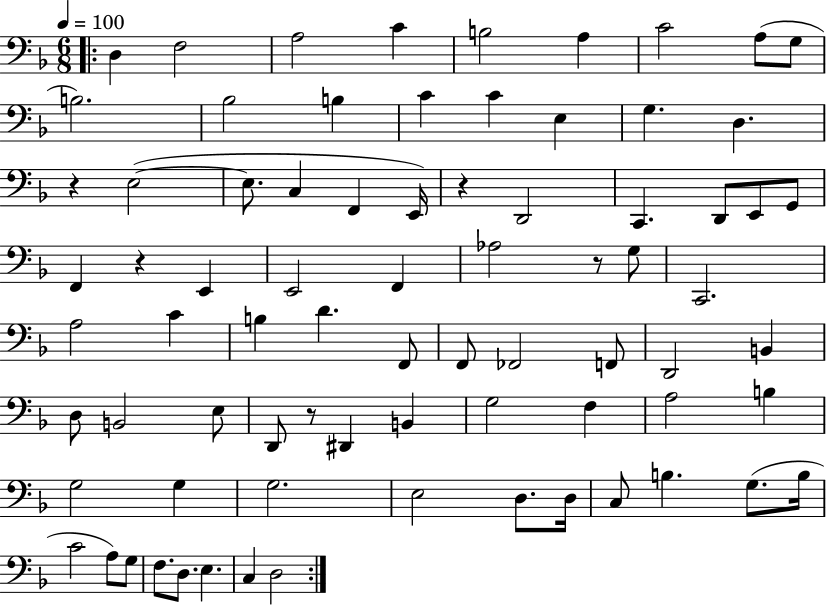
D3/q F3/h A3/h C4/q B3/h A3/q C4/h A3/e G3/e B3/h. Bb3/h B3/q C4/q C4/q E3/q G3/q. D3/q. R/q E3/h E3/e. C3/q F2/q E2/s R/q D2/h C2/q. D2/e E2/e G2/e F2/q R/q E2/q E2/h F2/q Ab3/h R/e G3/e C2/h. A3/h C4/q B3/q D4/q. F2/e F2/e Fb2/h F2/e D2/h B2/q D3/e B2/h E3/e D2/e R/e D#2/q B2/q G3/h F3/q A3/h B3/q G3/h G3/q G3/h. E3/h D3/e. D3/s C3/e B3/q. G3/e. B3/s C4/h A3/e G3/e F3/e. D3/e. E3/q. C3/q D3/h